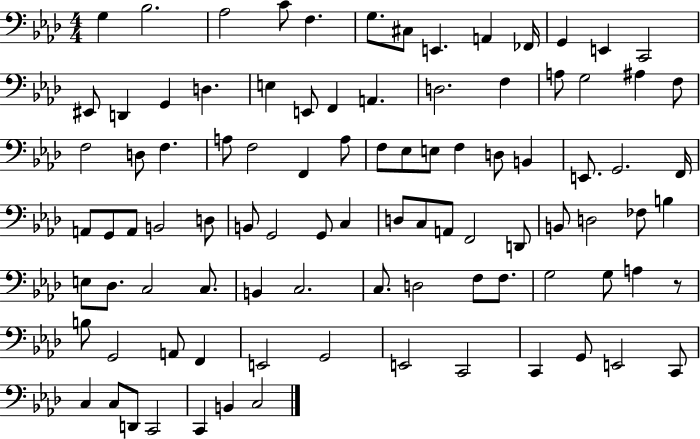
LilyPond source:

{
  \clef bass
  \numericTimeSignature
  \time 4/4
  \key aes \major
  g4 bes2. | aes2 c'8 f4. | g8. cis8 e,4. a,4 fes,16 | g,4 e,4 c,2 | \break eis,8 d,4 g,4 d4. | e4 e,8 f,4 a,4. | d2. f4 | a8 g2 ais4 f8 | \break f2 d8 f4. | a8 f2 f,4 a8 | f8 ees8 e8 f4 d8 b,4 | e,8. g,2. f,16 | \break a,8 g,8 a,8 b,2 d8 | b,8 g,2 g,8 c4 | d8 c8 a,8 f,2 d,8 | b,8 d2 fes8 b4 | \break e8 des8. c2 c8. | b,4 c2. | c8. d2 f8 f8. | g2 g8 a4 r8 | \break b8 g,2 a,8 f,4 | e,2 g,2 | e,2 c,2 | c,4 g,8 e,2 c,8 | \break c4 c8 d,8 c,2 | c,4 b,4 c2 | \bar "|."
}